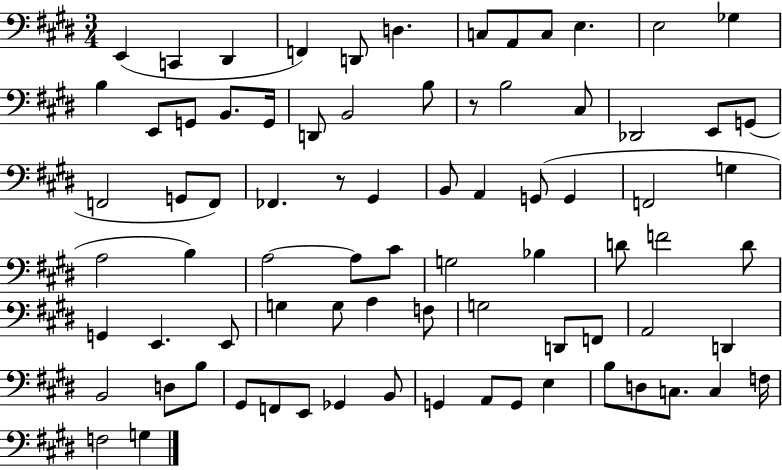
E2/q C2/q D#2/q F2/q D2/e D3/q. C3/e A2/e C3/e E3/q. E3/h Gb3/q B3/q E2/e G2/e B2/e. G2/s D2/e B2/h B3/e R/e B3/h C#3/e Db2/h E2/e G2/e F2/h G2/e F2/e Fb2/q. R/e G#2/q B2/e A2/q G2/e G2/q F2/h G3/q A3/h B3/q A3/h A3/e C#4/e G3/h Bb3/q D4/e F4/h D4/e G2/q E2/q. E2/e G3/q G3/e A3/q F3/e G3/h D2/e F2/e A2/h D2/q B2/h D3/e B3/e G#2/e F2/e E2/e Gb2/q B2/e G2/q A2/e G2/e E3/q B3/e D3/e C3/e. C3/q F3/s F3/h G3/q